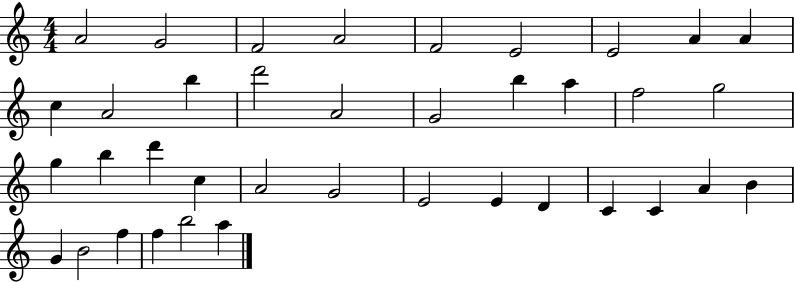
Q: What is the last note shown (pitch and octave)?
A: A5